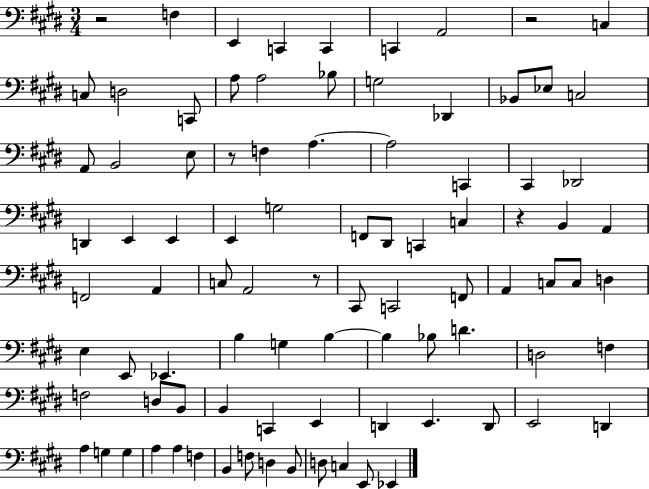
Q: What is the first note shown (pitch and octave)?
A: F3